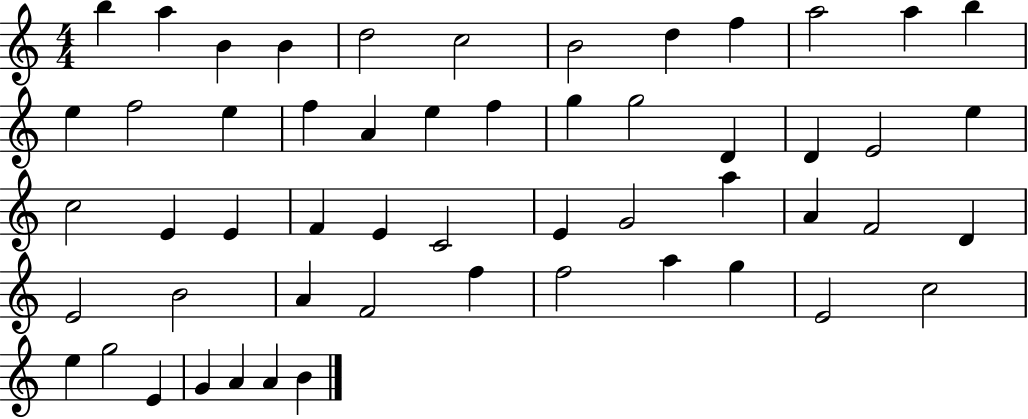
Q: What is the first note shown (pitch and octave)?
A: B5